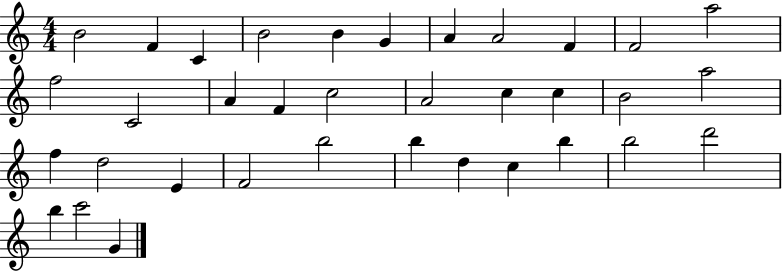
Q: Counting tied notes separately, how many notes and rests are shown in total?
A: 35